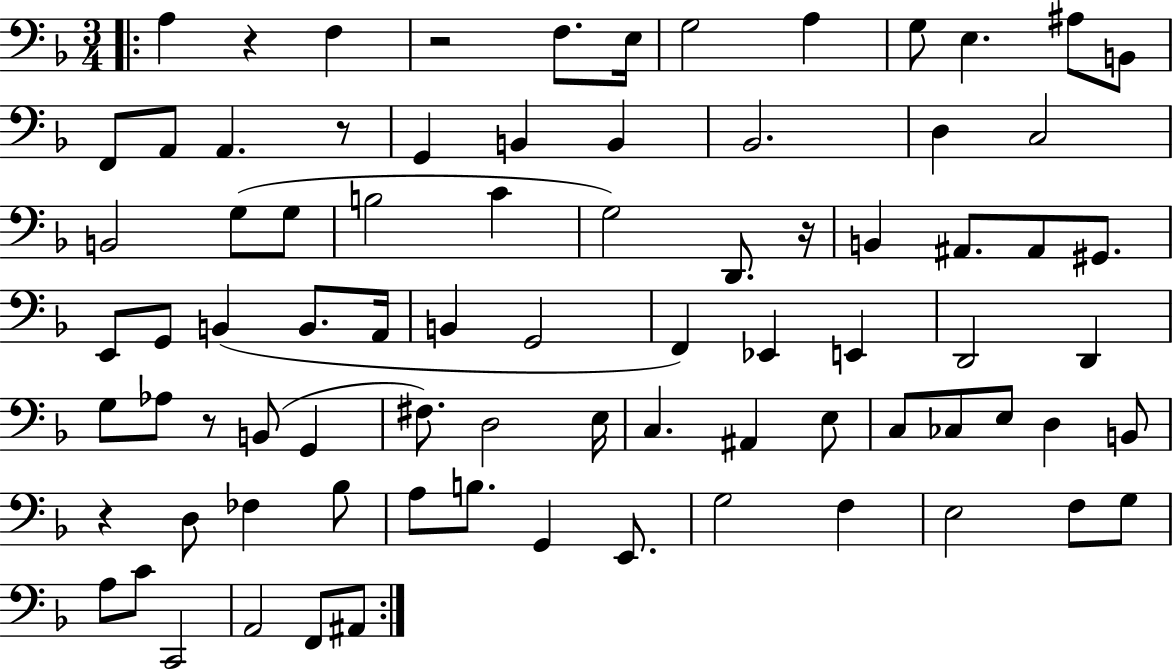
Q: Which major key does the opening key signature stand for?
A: F major